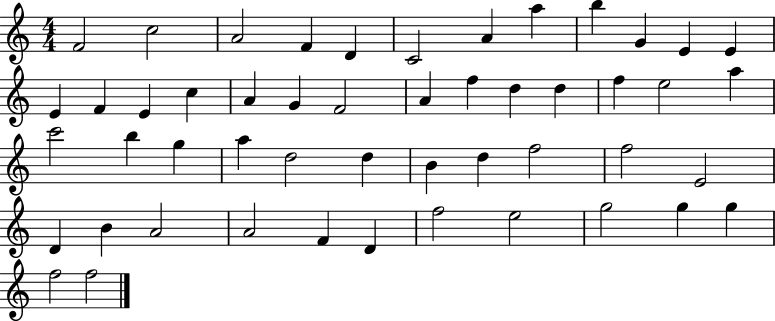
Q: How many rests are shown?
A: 0